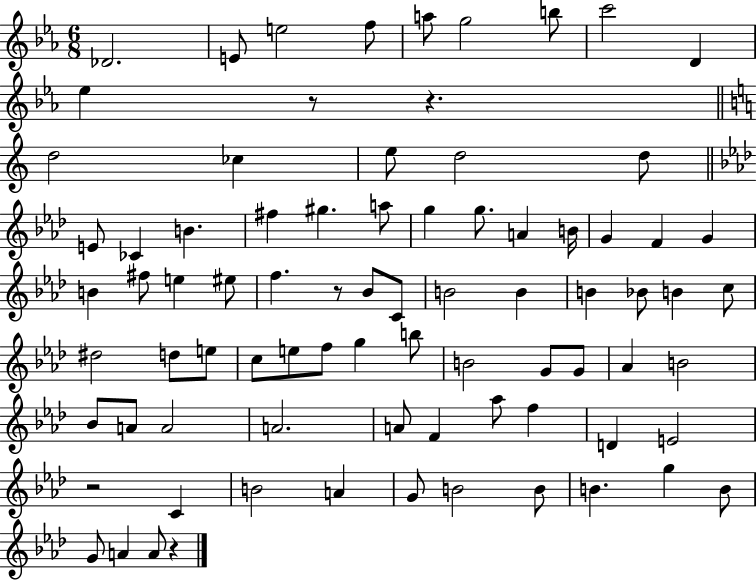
Db4/h. E4/e E5/h F5/e A5/e G5/h B5/e C6/h D4/q Eb5/q R/e R/q. D5/h Cb5/q E5/e D5/h D5/e E4/e Cb4/q B4/q. F#5/q G#5/q. A5/e G5/q G5/e. A4/q B4/s G4/q F4/q G4/q B4/q F#5/e E5/q E#5/e F5/q. R/e Bb4/e C4/e B4/h B4/q B4/q Bb4/e B4/q C5/e D#5/h D5/e E5/e C5/e E5/e F5/e G5/q B5/e B4/h G4/e G4/e Ab4/q B4/h Bb4/e A4/e A4/h A4/h. A4/e F4/q Ab5/e F5/q D4/q E4/h R/h C4/q B4/h A4/q G4/e B4/h B4/e B4/q. G5/q B4/e G4/e A4/q A4/e R/q